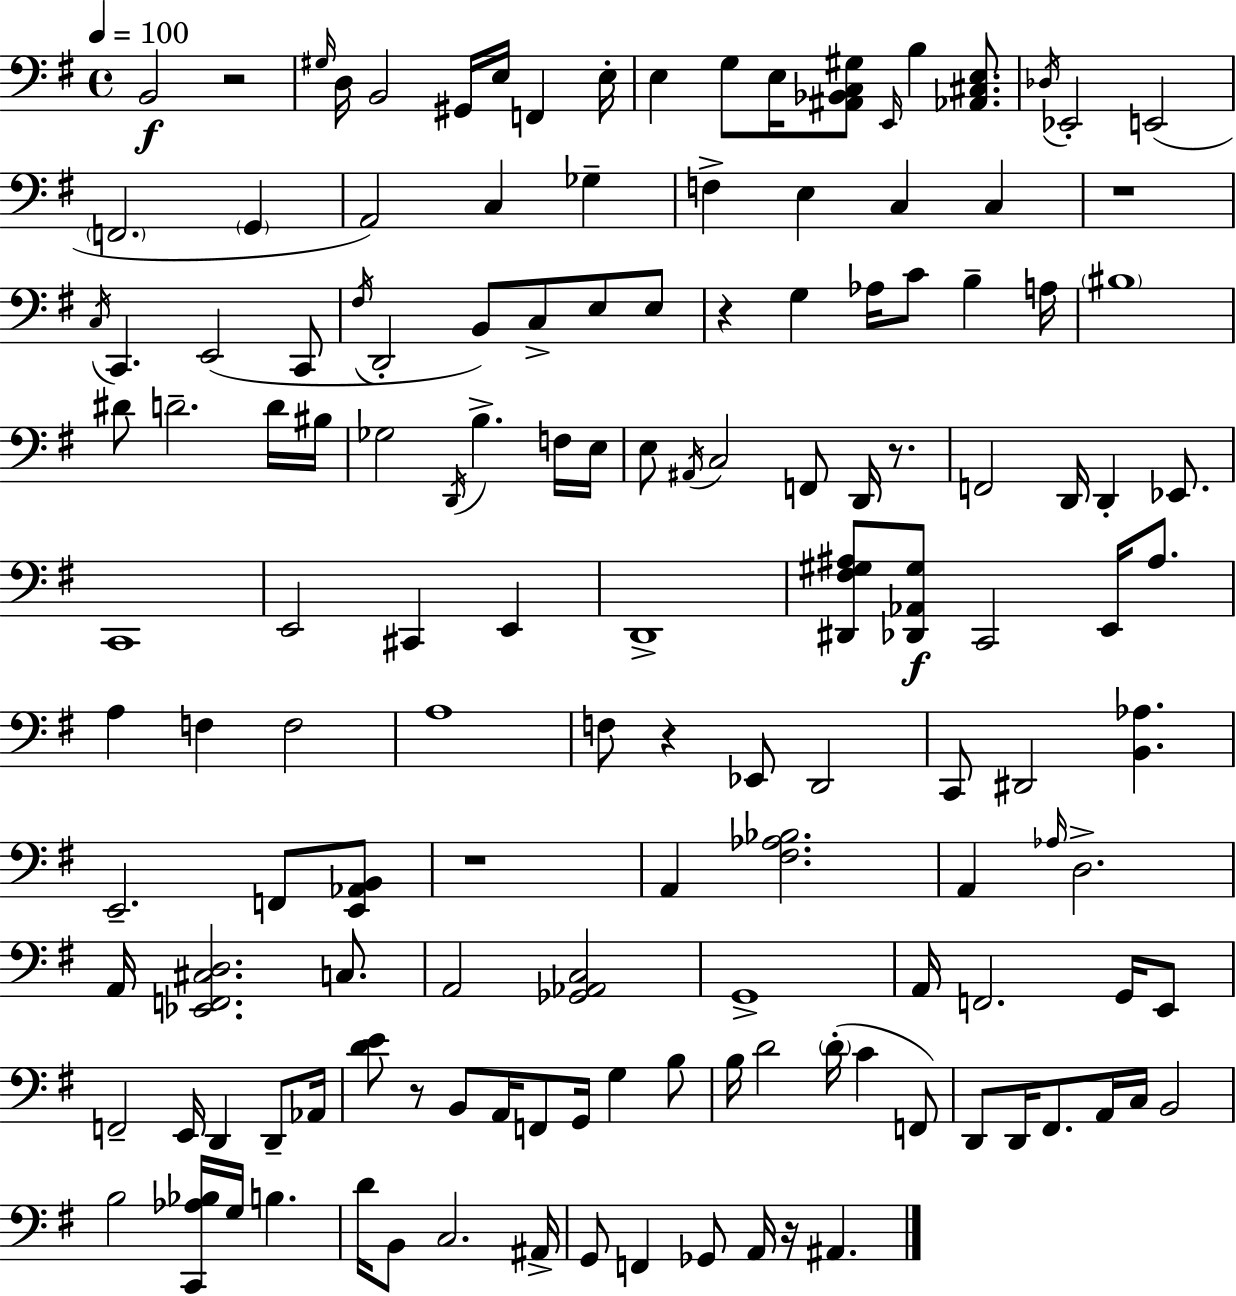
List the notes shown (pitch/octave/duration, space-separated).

B2/h R/h {G#3/s} D3/s B2/h G#2/s E3/s F2/q E3/s E3/q G3/e E3/s [A#2,Bb2,C3,G#3]/e {E2/s} B3/q [Ab2,C#3,E3]/e. {Db3/s} Eb2/h E2/h F2/h. G2/q A2/h C3/q Gb3/q F3/q E3/q C3/q C3/q R/w {C3/s} C2/q. E2/h C2/e {F#3/s} D2/h B2/e C3/e E3/e E3/e R/q G3/q Ab3/s C4/e B3/q A3/s B#3/w D#4/e D4/h. D4/s B#3/s Gb3/h {D2/s} B3/q. F3/s E3/s E3/e {A#2/s} C3/h F2/e D2/s R/e. F2/h D2/s D2/q Eb2/e. C2/w E2/h C#2/q E2/q D2/w [D#2,F#3,G#3,A#3]/e [Db2,Ab2,G#3]/e C2/h E2/s A#3/e. A3/q F3/q F3/h A3/w F3/e R/q Eb2/e D2/h C2/e D#2/h [B2,Ab3]/q. E2/h. F2/e [E2,Ab2,B2]/e R/w A2/q [F#3,Ab3,Bb3]/h. A2/q {Ab3/s} D3/h. A2/s [Eb2,F2,C#3,D3]/h. C3/e. A2/h [Gb2,Ab2,C3]/h G2/w A2/s F2/h. G2/s E2/e F2/h E2/s D2/q D2/e Ab2/s [D4,E4]/e R/e B2/e A2/s F2/e G2/s G3/q B3/e B3/s D4/h D4/s C4/q F2/e D2/e D2/s F#2/e. A2/s C3/s B2/h B3/h [C2,Ab3,Bb3]/s G3/s B3/q. D4/s B2/e C3/h. A#2/s G2/e F2/q Gb2/e A2/s R/s A#2/q.